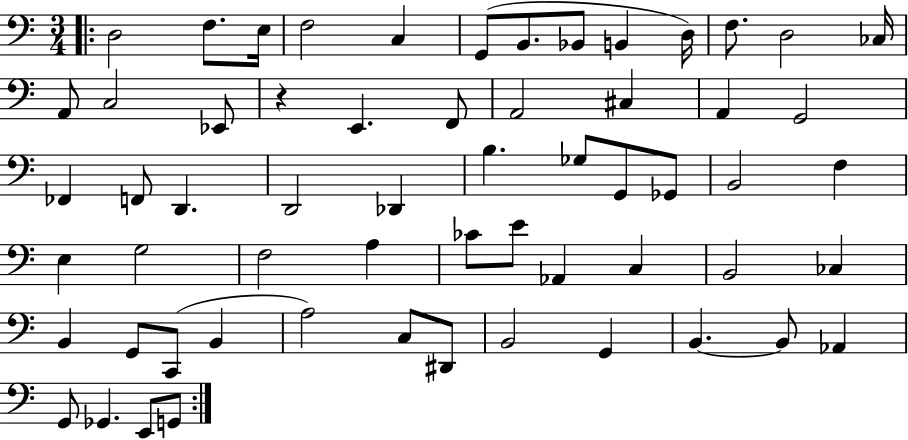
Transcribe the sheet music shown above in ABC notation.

X:1
T:
M:3/4
L:1/8
K:C clef=bass
|: D,4 F,3/2 E,/2 | F,4 C,2 | (G,, B,,3/2 _B,, =B,,2 D,/2) | F,3/2 D,4 _C,/2 |
A,, C,4 _E,, | z2 E,,3 F,, | A,,4 ^C,2 | A,,2 G,,4 |
_F,,2 =F,, D,,3 | D,,4 _D,,2 | B,3 _G, =G,, _G,, | B,,4 F,2 |
E,2 G,4 | F,4 A,2 | _C E _A,,2 =C,2 | B,,4 _C,2 |
B,,2 G,, (C,, B,,2 | A,4) C, ^D,, | B,,4 G,,2 | B,,3- B,, _A,,2 |
G,, _G,,3 E,, =G,, :|